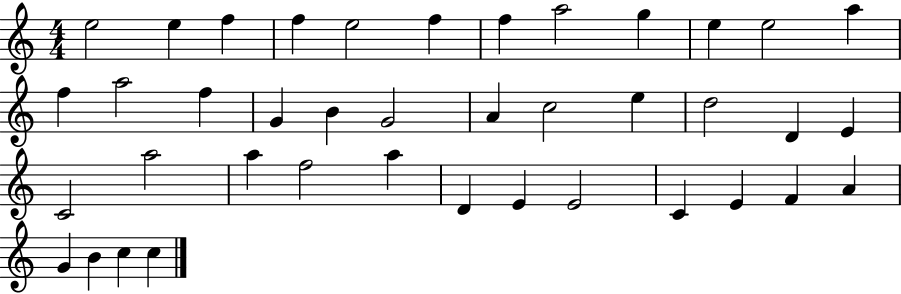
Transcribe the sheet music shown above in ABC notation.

X:1
T:
M:4/4
L:1/8
K:C
e4 e2 f2 | f2 e4 f2 | f2 a4 g2 | e2 e4 a2 |
f2 a4 f2 | G2 B2 G4 | A2 c4 e2 | d4 D2 E2 |
C4 a4 | a2 f4 a2 | D2 E2 E4 | C2 E2 F2 A2 |
G2 B2 c2 c2 |]